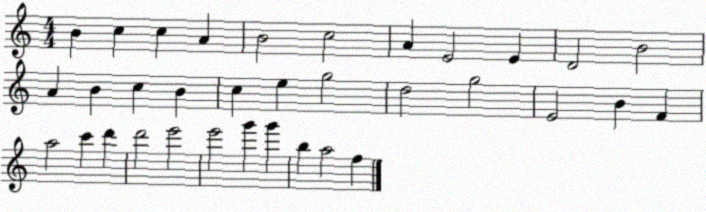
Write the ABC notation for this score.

X:1
T:
M:4/4
L:1/8
K:C
B2 c2 c2 A2 | B4 c4 | A2 E4 E2 | D4 B4 |
A2 B2 c2 B2 | c2 e2 g4 | d4 g4 | E4 B2 F2 |
a4 c'2 d'2 | d'4 e'4 | e'4 g'2 g'2 | b2 a4 f2 |]